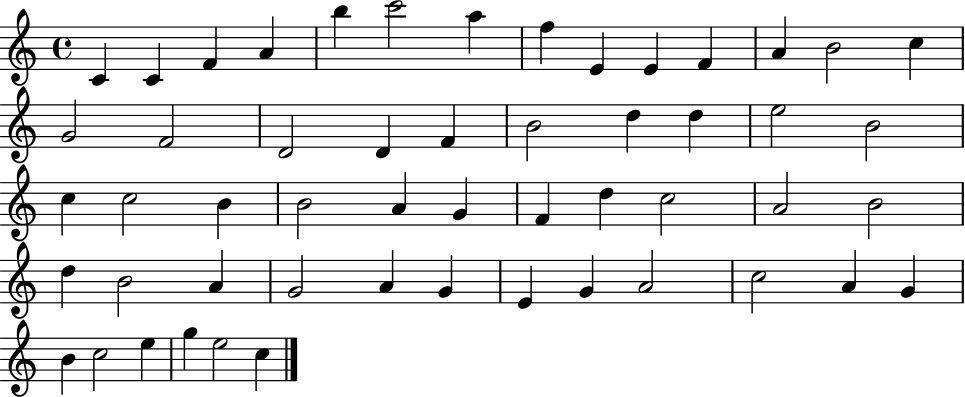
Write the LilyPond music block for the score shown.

{
  \clef treble
  \time 4/4
  \defaultTimeSignature
  \key c \major
  c'4 c'4 f'4 a'4 | b''4 c'''2 a''4 | f''4 e'4 e'4 f'4 | a'4 b'2 c''4 | \break g'2 f'2 | d'2 d'4 f'4 | b'2 d''4 d''4 | e''2 b'2 | \break c''4 c''2 b'4 | b'2 a'4 g'4 | f'4 d''4 c''2 | a'2 b'2 | \break d''4 b'2 a'4 | g'2 a'4 g'4 | e'4 g'4 a'2 | c''2 a'4 g'4 | \break b'4 c''2 e''4 | g''4 e''2 c''4 | \bar "|."
}